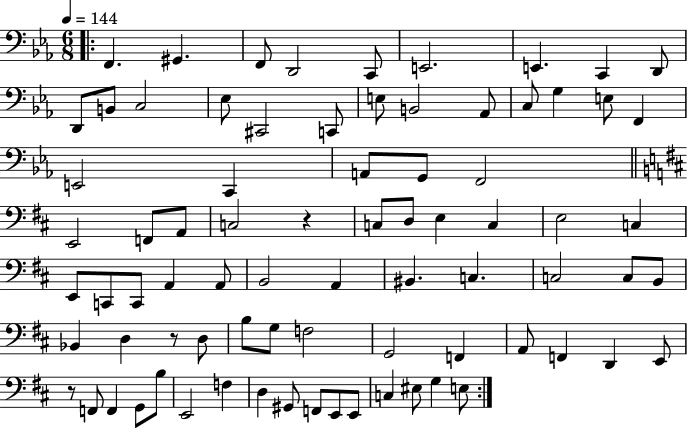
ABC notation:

X:1
T:
M:6/8
L:1/8
Q:1/4=144
K:Eb clef=bass
|: F,,3 ^G,,3 | F,, D,,4 C,, | =E,,6 | =E,,3 C,,2 D,, |
D,, =B,, C,4 | E, ^C,,4 =C,, | =E, =B,,4 A,, | C, G,2 =E, F,,2 |
=E,,4 C,,2 | =A,, G,, F,,4 ||
K:D clef=bass
E,,4 =F,, A,, | =C,4 z2 | =C, D, E,2 =C,2 | E,4 =C,2 |
E,, =C,, =C,, A,,2 A,, | B,,4 A,,2 | ^B,,3 =C,3 | =C,4 =C, B,, |
_B,,2 D,2 z D, | B, G, =F,4 | G,,4 =F,,2 | A,, =F,,2 D,,2 E,, |
z =F,, =F,,2 G,, B, | E,,4 =F,2 | D,2 ^G,, =F,, E,, E,, | =C,2 ^E, G,2 =E, :|